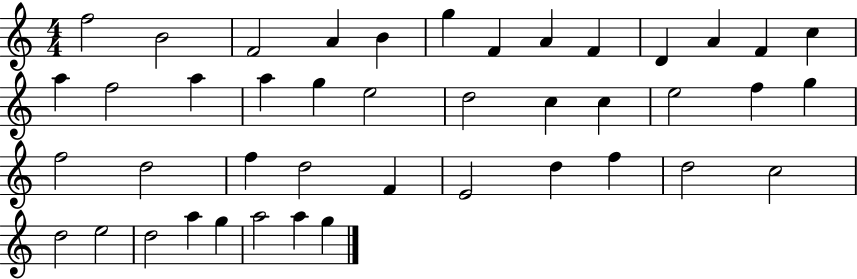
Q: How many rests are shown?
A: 0